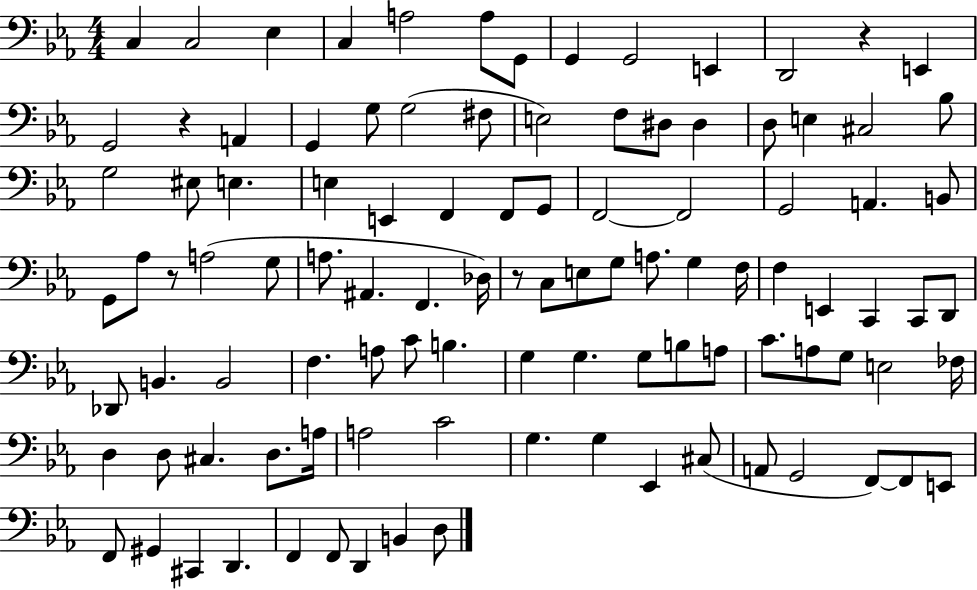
C3/q C3/h Eb3/q C3/q A3/h A3/e G2/e G2/q G2/h E2/q D2/h R/q E2/q G2/h R/q A2/q G2/q G3/e G3/h F#3/e E3/h F3/e D#3/e D#3/q D3/e E3/q C#3/h Bb3/e G3/h E#3/e E3/q. E3/q E2/q F2/q F2/e G2/e F2/h F2/h G2/h A2/q. B2/e G2/e Ab3/e R/e A3/h G3/e A3/e. A#2/q. F2/q. Db3/s R/e C3/e E3/e G3/e A3/e. G3/q F3/s F3/q E2/q C2/q C2/e D2/e Db2/e B2/q. B2/h F3/q. A3/e C4/e B3/q. G3/q G3/q. G3/e B3/e A3/e C4/e. A3/e G3/e E3/h Fb3/s D3/q D3/e C#3/q. D3/e. A3/s A3/h C4/h G3/q. G3/q Eb2/q C#3/e A2/e G2/h F2/e F2/e E2/e F2/e G#2/q C#2/q D2/q. F2/q F2/e D2/q B2/q D3/e